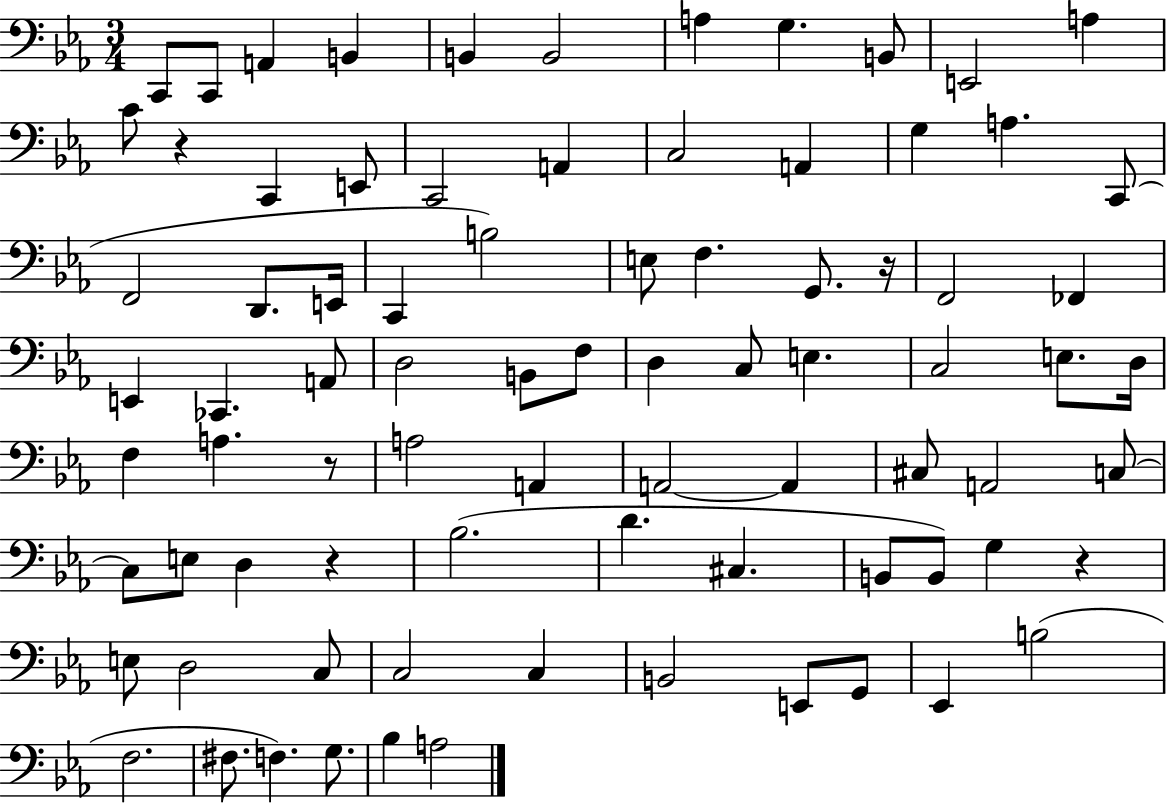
C2/e C2/e A2/q B2/q B2/q B2/h A3/q G3/q. B2/e E2/h A3/q C4/e R/q C2/q E2/e C2/h A2/q C3/h A2/q G3/q A3/q. C2/e F2/h D2/e. E2/s C2/q B3/h E3/e F3/q. G2/e. R/s F2/h Fb2/q E2/q Cb2/q. A2/e D3/h B2/e F3/e D3/q C3/e E3/q. C3/h E3/e. D3/s F3/q A3/q. R/e A3/h A2/q A2/h A2/q C#3/e A2/h C3/e C3/e E3/e D3/q R/q Bb3/h. D4/q. C#3/q. B2/e B2/e G3/q R/q E3/e D3/h C3/e C3/h C3/q B2/h E2/e G2/e Eb2/q B3/h F3/h. F#3/e. F3/q. G3/e. Bb3/q A3/h